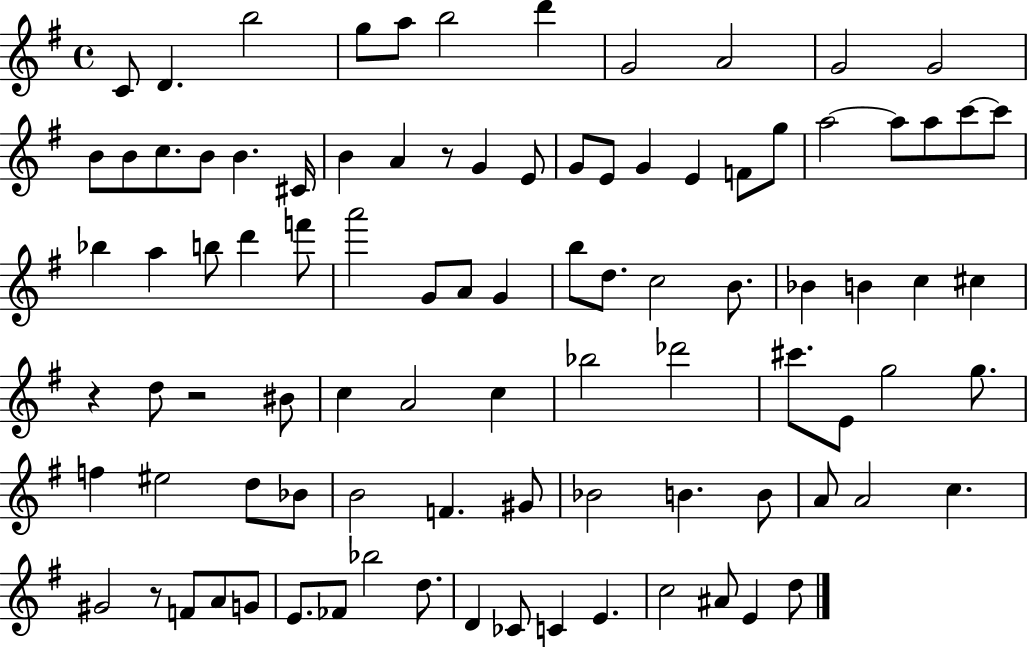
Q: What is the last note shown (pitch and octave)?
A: D5